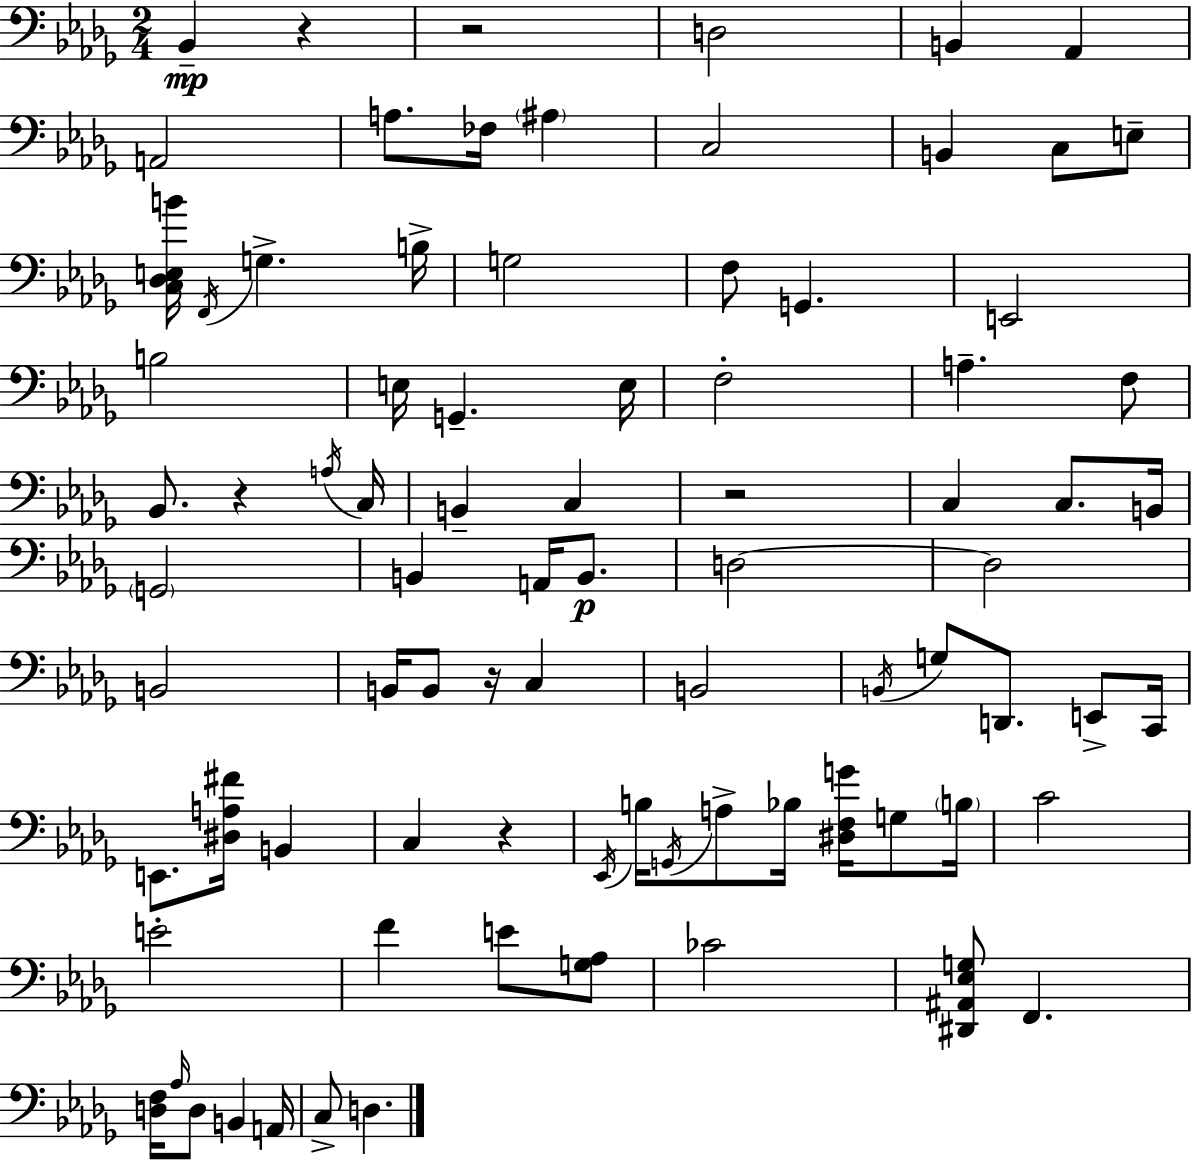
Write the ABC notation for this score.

X:1
T:
M:2/4
L:1/8
K:Bbm clef=bass
!mp!!tenuto!B,,2 z2 | z4 | =D,4 | =B,,2 A,,2 |
=A,,4 | =A,3/2 _F,/2 ^A,2 | C,4 | =B,,2 C, !tenuto!=E, |
[C,D,=E,=B]/2 {/F,,/2} !accent!=G,3 !accent!=B,/2 | =G,4 | F, =G,,3 | =E,,4 |
=B,4 | =E,/2 !tenuto!=G,,3 =E,/2 | .F,4 | !tenuto!=A,3 F, |
B,,3/2 z2 {/=A,/2} C,/2 | !tenuto!=B,,2 C,2 | z4 | C,2 C,3/2 =B,,/2 |
=G,,4 | =B,,2 =A,,/2 !p!=B,,3/2 | =D,4- | =D,4 |
=B,,4 | =B,,/2 =B,, z/2 C,2 | =B,,4 | {/=B,,/2} =G, =D,,3/2 !accent!=E,, C,,/2 |
=E,,3/2 [^D,=A,^F]/2 =B,,2 | C,2 z2 | {/E,,/2} =B,/2 {/=G,,/2} !accent!=A, _B,/2 [^D,F,=G]/2 =G, =B,/2 | C4 |
.=E4 | F2 =E [=G,A,] | _C4 | [^D,,^A,,E,=G,] F,,3 |
[=D,F,]/2 {A,/2} =D, =B,,2 =A,,/2 | !accent!C, =D,3 |]